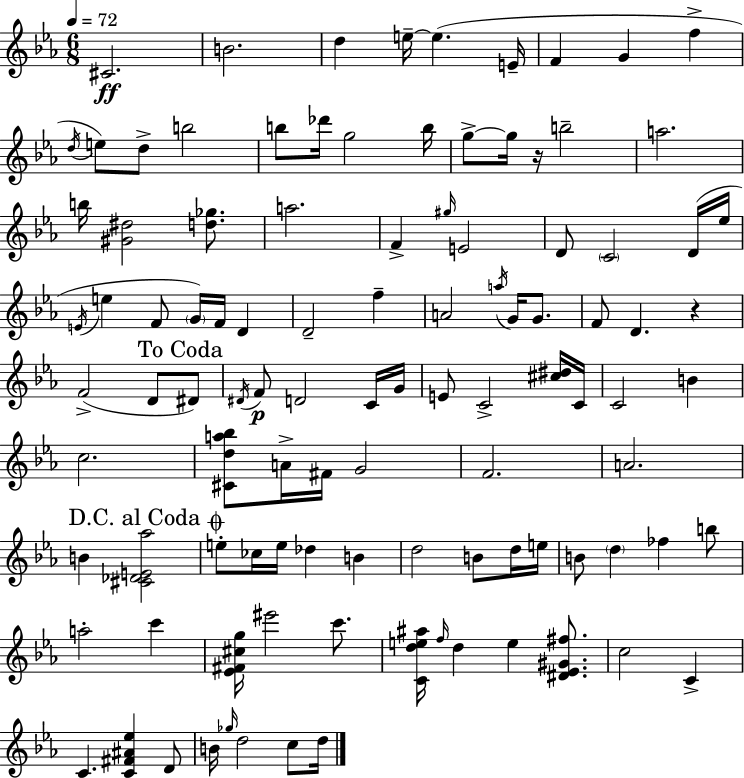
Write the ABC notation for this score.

X:1
T:
M:6/8
L:1/8
Q:1/4=72
K:Eb
!ff!^C6 | =B6 | d2 !tenuto!=e/2- (=e3 !tenuto!=E/2 | F2 G2 !accent!f2 |
{/d/2} =e) !accent!d =b4 | =b _d'/2 g4 =b/2 | !accent!g- g/2 z/2 !tenuto!=b4 | =a6 |
=b/2 [^G^d]4 [=d_g]3/2 | =a6 | !accent!F2 {^g/2} =E4 | D C4 (D/2 e/2 |
{/=E/2} =e2 F G/2) F/2 D2 | !tenuto!D4 !tenuto!f2 | =A4 {/=a/2} G/2 G3/2 | F D3 z2 |
(!accent!F4 D ^D) "^To Coda"| {/^D/2} !p!F =D4 C/2 G/2 | =E !accent!C4 [^c^d]/2 =C/2 | C4 =B2 |
c6 | [^Cd=ab] !accent!=A/2 ^F/2 G4 | F6 | =A6 |
=B2 [^C_D=Ea]4 "^D.C. al Coda"| !coda!.=e _c/2 =e/2 _d2 =B2 | d4 =B d/2 =e/2 | =B d2 _f2 =b |
.=a4 c'2 | [E^F^cg]/2 ^e'4 =c'3/2 | [Cd=e^a]/2 {f/2} d2 =e2 [^D_E^G^f]3/2 | c4 !accent!C2 |
C3 [C^F^Ae]2 D | =B/2 {_g/2} d4 c d/2 |]